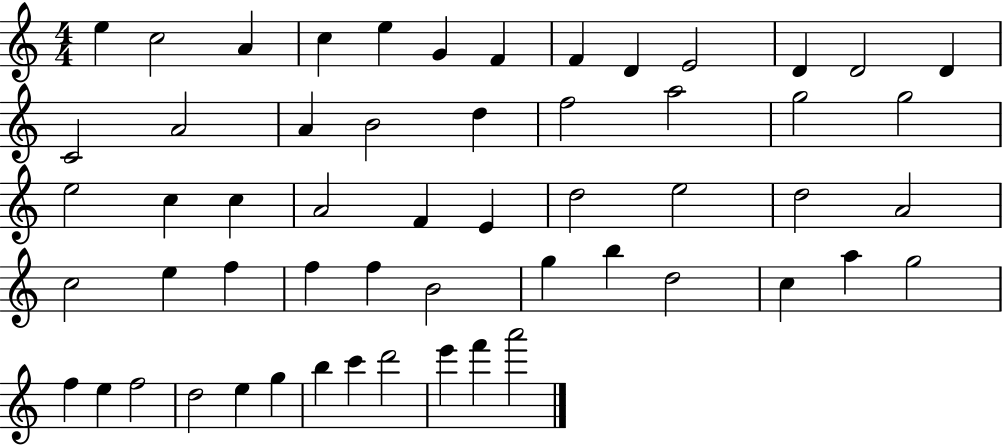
{
  \clef treble
  \numericTimeSignature
  \time 4/4
  \key c \major
  e''4 c''2 a'4 | c''4 e''4 g'4 f'4 | f'4 d'4 e'2 | d'4 d'2 d'4 | \break c'2 a'2 | a'4 b'2 d''4 | f''2 a''2 | g''2 g''2 | \break e''2 c''4 c''4 | a'2 f'4 e'4 | d''2 e''2 | d''2 a'2 | \break c''2 e''4 f''4 | f''4 f''4 b'2 | g''4 b''4 d''2 | c''4 a''4 g''2 | \break f''4 e''4 f''2 | d''2 e''4 g''4 | b''4 c'''4 d'''2 | e'''4 f'''4 a'''2 | \break \bar "|."
}